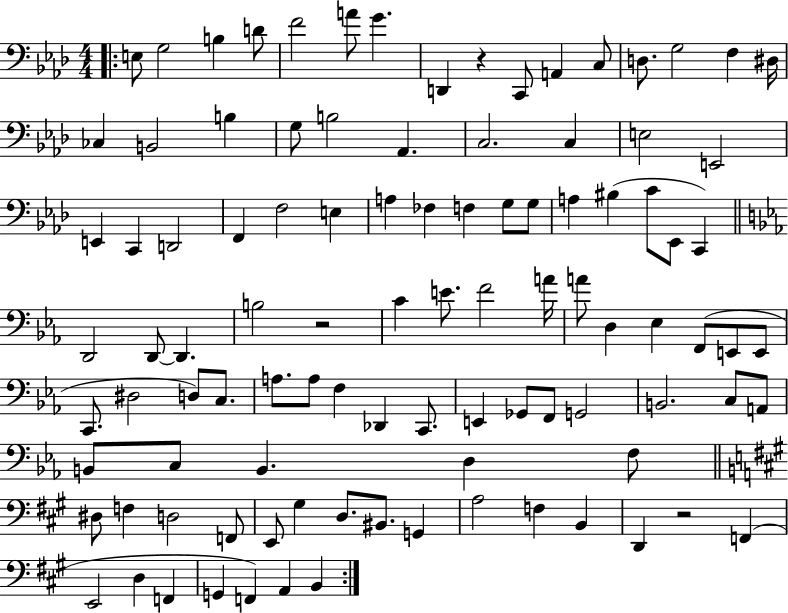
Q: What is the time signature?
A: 4/4